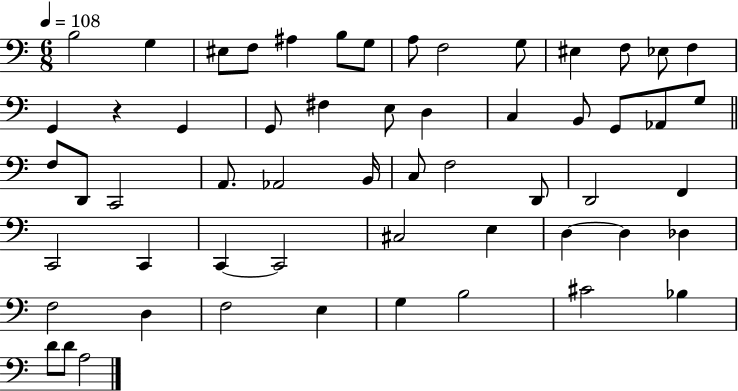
B3/h G3/q E#3/e F3/e A#3/q B3/e G3/e A3/e F3/h G3/e E#3/q F3/e Eb3/e F3/q G2/q R/q G2/q G2/e F#3/q E3/e D3/q C3/q B2/e G2/e Ab2/e G3/e F3/e D2/e C2/h A2/e. Ab2/h B2/s C3/e F3/h D2/e D2/h F2/q C2/h C2/q C2/q C2/h C#3/h E3/q D3/q D3/q Db3/q F3/h D3/q F3/h E3/q G3/q B3/h C#4/h Bb3/q D4/e D4/e A3/h